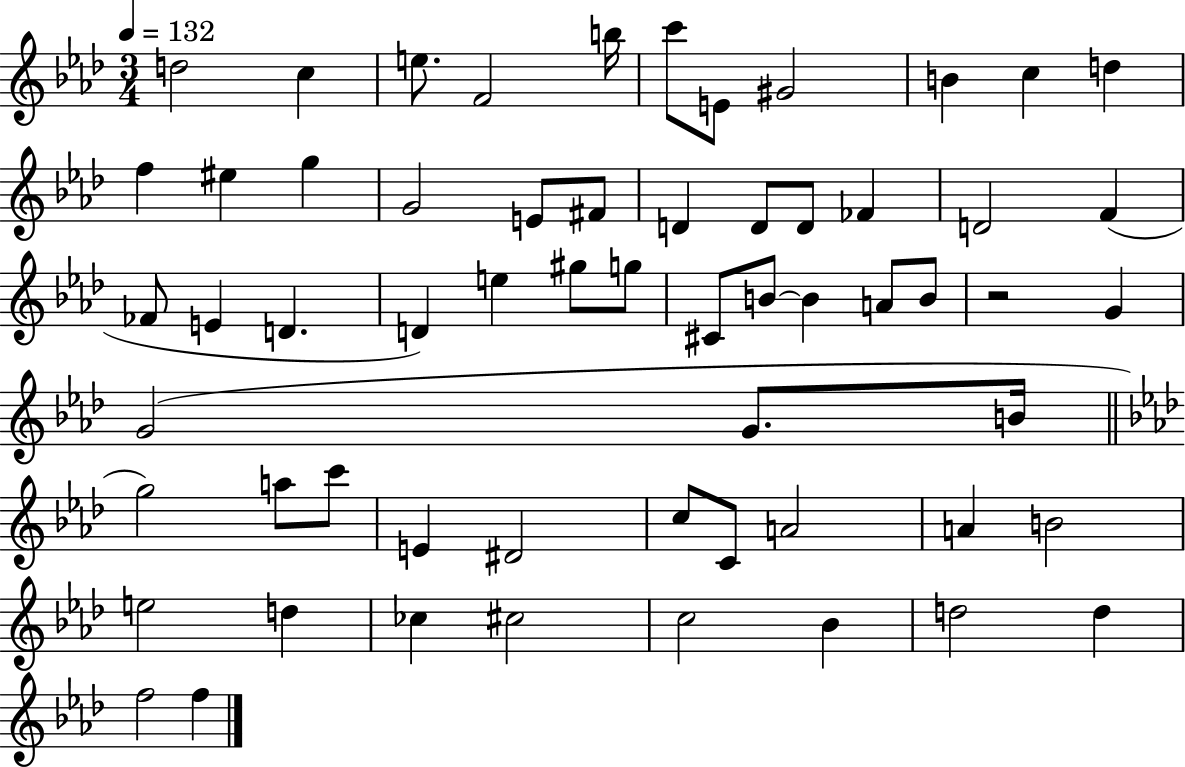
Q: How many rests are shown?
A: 1